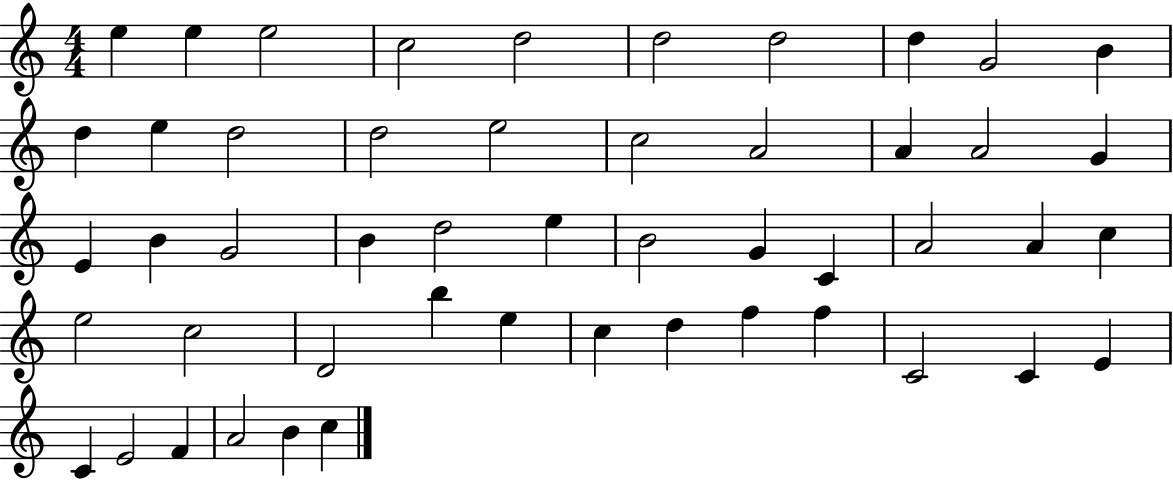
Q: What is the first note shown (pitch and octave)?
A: E5